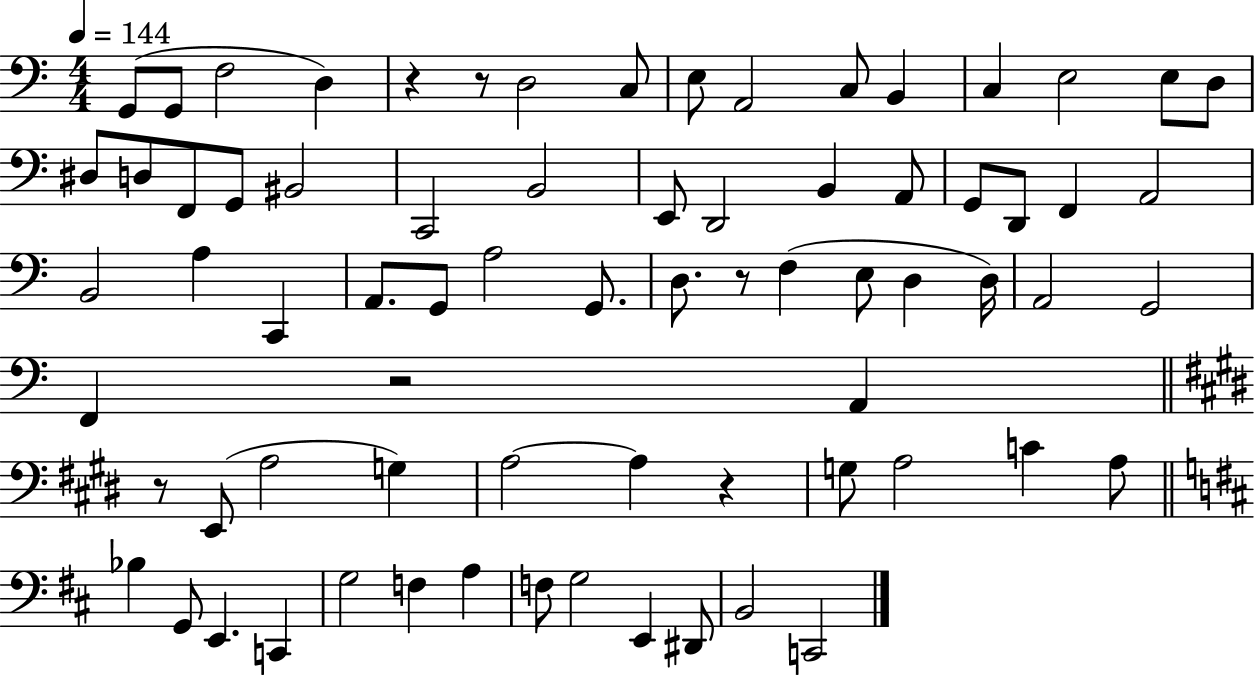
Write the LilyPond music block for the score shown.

{
  \clef bass
  \numericTimeSignature
  \time 4/4
  \key c \major
  \tempo 4 = 144
  g,8( g,8 f2 d4) | r4 r8 d2 c8 | e8 a,2 c8 b,4 | c4 e2 e8 d8 | \break dis8 d8 f,8 g,8 bis,2 | c,2 b,2 | e,8 d,2 b,4 a,8 | g,8 d,8 f,4 a,2 | \break b,2 a4 c,4 | a,8. g,8 a2 g,8. | d8. r8 f4( e8 d4 d16) | a,2 g,2 | \break f,4 r2 a,4 | \bar "||" \break \key e \major r8 e,8( a2 g4) | a2~ a4 r4 | g8 a2 c'4 a8 | \bar "||" \break \key d \major bes4 g,8 e,4. c,4 | g2 f4 a4 | f8 g2 e,4 dis,8 | b,2 c,2 | \break \bar "|."
}